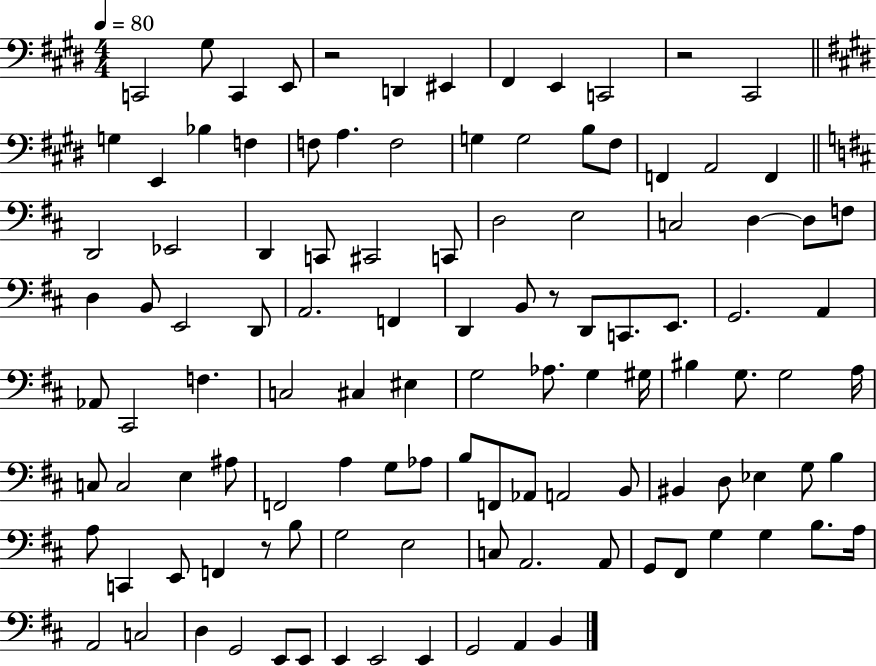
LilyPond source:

{
  \clef bass
  \numericTimeSignature
  \time 4/4
  \key e \major
  \tempo 4 = 80
  c,2 gis8 c,4 e,8 | r2 d,4 eis,4 | fis,4 e,4 c,2 | r2 cis,2 | \break \bar "||" \break \key e \major g4 e,4 bes4 f4 | f8 a4. f2 | g4 g2 b8 fis8 | f,4 a,2 f,4 | \break \bar "||" \break \key d \major d,2 ees,2 | d,4 c,8 cis,2 c,8 | d2 e2 | c2 d4~ d8 f8 | \break d4 b,8 e,2 d,8 | a,2. f,4 | d,4 b,8 r8 d,8 c,8. e,8. | g,2. a,4 | \break aes,8 cis,2 f4. | c2 cis4 eis4 | g2 aes8. g4 gis16 | bis4 g8. g2 a16 | \break c8 c2 e4 ais8 | f,2 a4 g8 aes8 | b8 f,8 aes,8 a,2 b,8 | bis,4 d8 ees4 g8 b4 | \break a8 c,4 e,8 f,4 r8 b8 | g2 e2 | c8 a,2. a,8 | g,8 fis,8 g4 g4 b8. a16 | \break a,2 c2 | d4 g,2 e,8 e,8 | e,4 e,2 e,4 | g,2 a,4 b,4 | \break \bar "|."
}